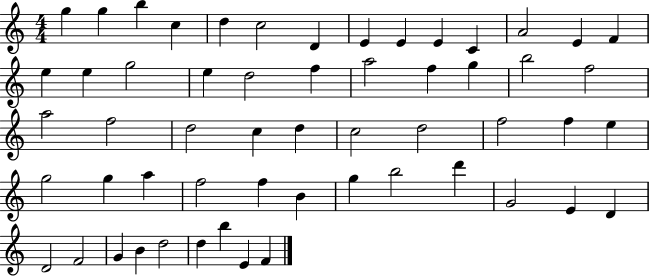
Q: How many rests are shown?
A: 0